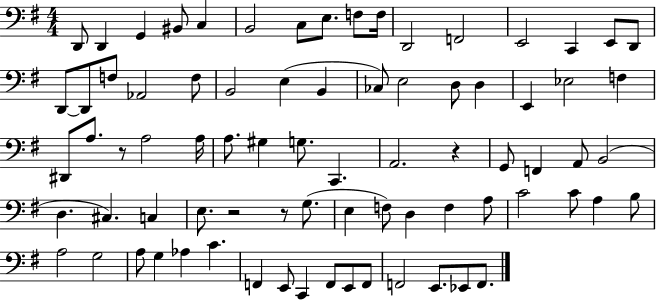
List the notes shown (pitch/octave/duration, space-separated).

D2/e D2/q G2/q B#2/e C3/q B2/h C3/e E3/e. F3/e F3/s D2/h F2/h E2/h C2/q E2/e D2/e D2/e D2/e F3/e Ab2/h F3/e B2/h E3/q B2/q Cb3/e E3/h D3/e D3/q E2/q Eb3/h F3/q D#2/e A3/e. R/e A3/h A3/s A3/e. G#3/q G3/e. C2/q. A2/h. R/q G2/e F2/q A2/e B2/h D3/q. C#3/q. C3/q E3/e. R/h R/e G3/e. E3/q F3/e D3/q F3/q A3/e C4/h C4/e A3/q B3/e A3/h G3/h A3/e G3/q Ab3/q C4/q. F2/q E2/e C2/q F2/e E2/e F2/e F2/h E2/e. Eb2/e F2/e.